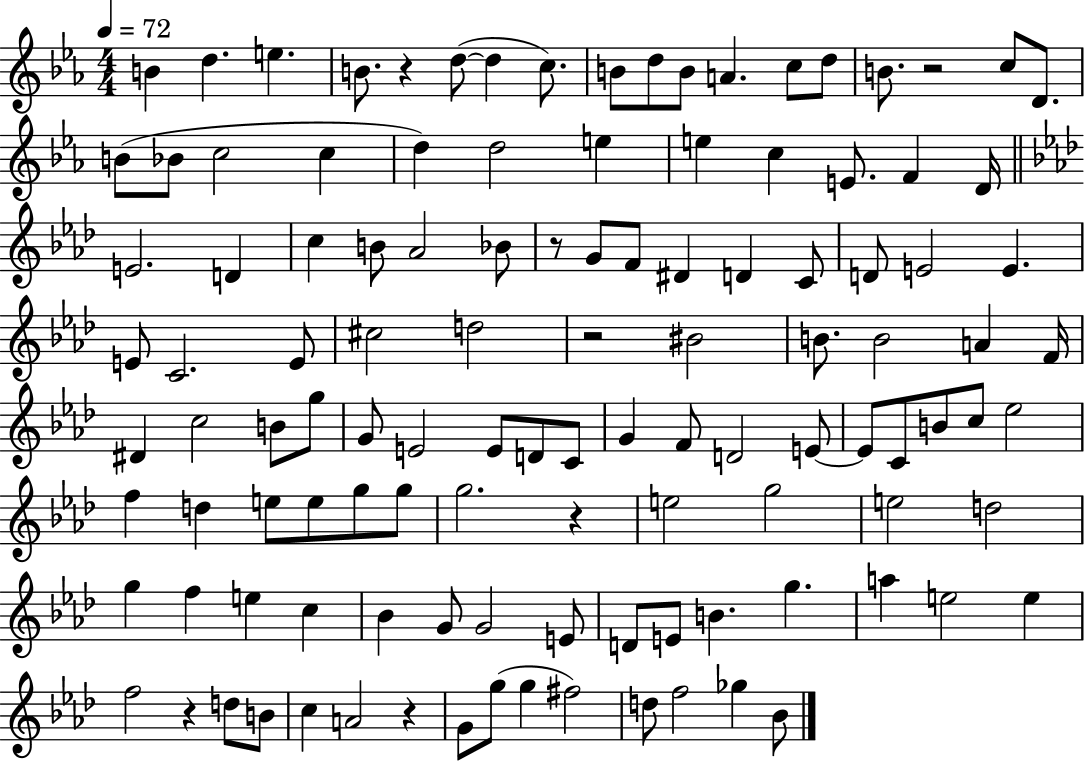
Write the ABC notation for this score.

X:1
T:
M:4/4
L:1/8
Q:1/4=72
K:Eb
=B2 d3 =e3 | =B3/2 z2 (d- d2 c3/2) | =B d =B =A3 c d | =B3/2 z4 c D3/2 |
(=B _B c4 c2 | d2) d4 =e2 | =e2 c2 =E3/2 F2 D/2 ||
K:Ab
=E6 =D2 | c2 =B A4 _B | z G F ^D2 =D2 C | =D =E4 =E3 |
=E C6 =E | ^c4 =d4 | z4 ^B4 | =B3/2 =B4 =A2 F/2 |
^D2 c4 =B g | G =E4 =E =D C | G2 F =D4 =E- | =E C =B c _e4 |
f2 =d2 =e =e g g | g6 z2 | =e4 g4 | =e4 =d4 |
g2 f2 =e2 c2 | B2 G G4 =E | =D =E =B3 g3 | =a2 =e4 =e2 |
f4 z2 =d =B | c2 =A4 z2 | G (g g2 ^f4) | =d f4 _g2 B |]